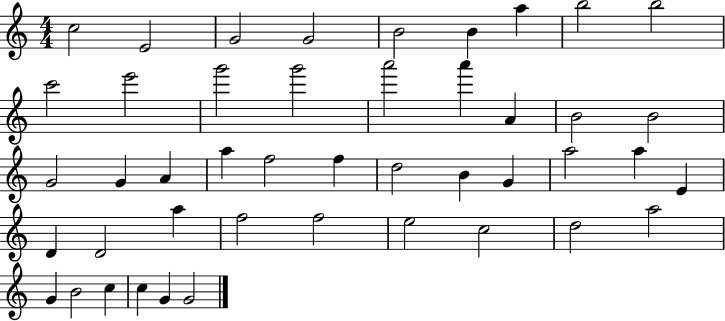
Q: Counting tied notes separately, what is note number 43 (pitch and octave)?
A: C5